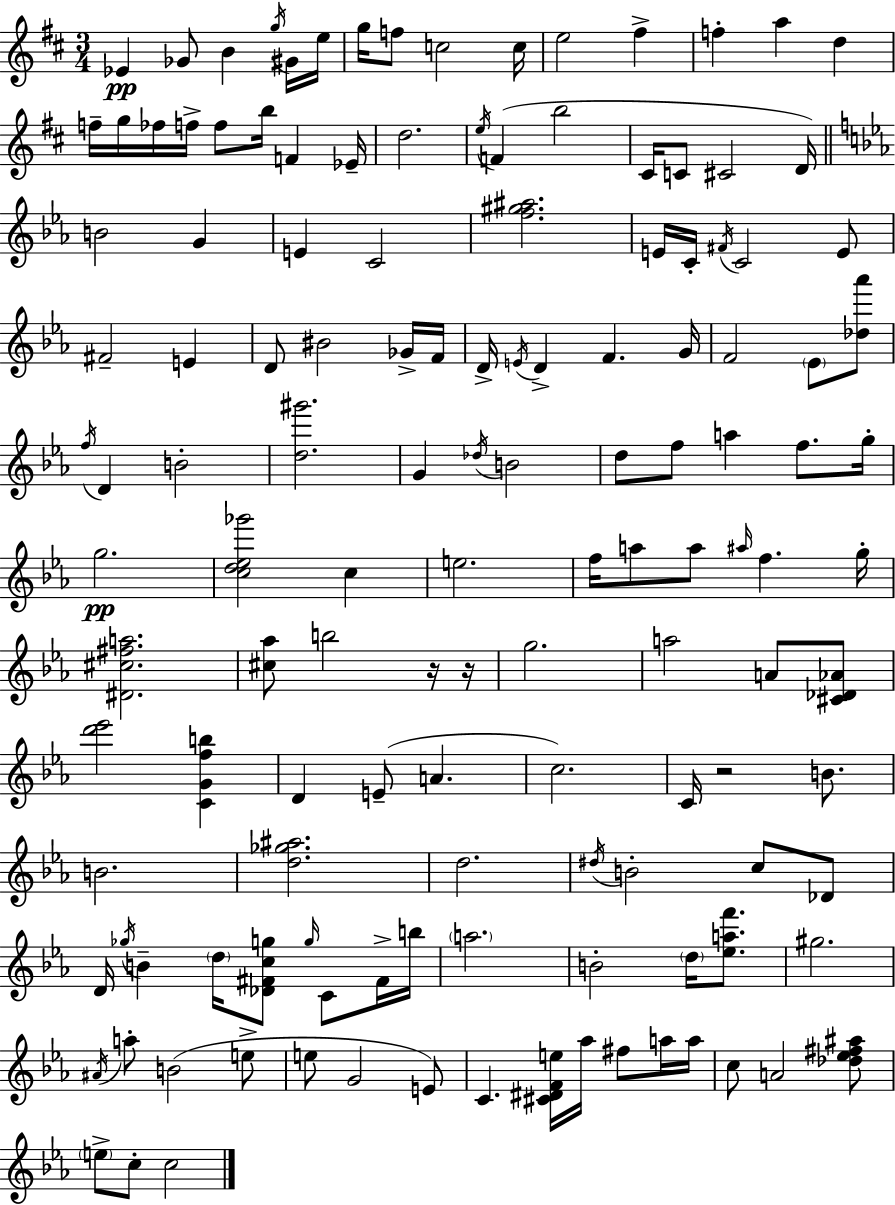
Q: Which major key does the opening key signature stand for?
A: D major